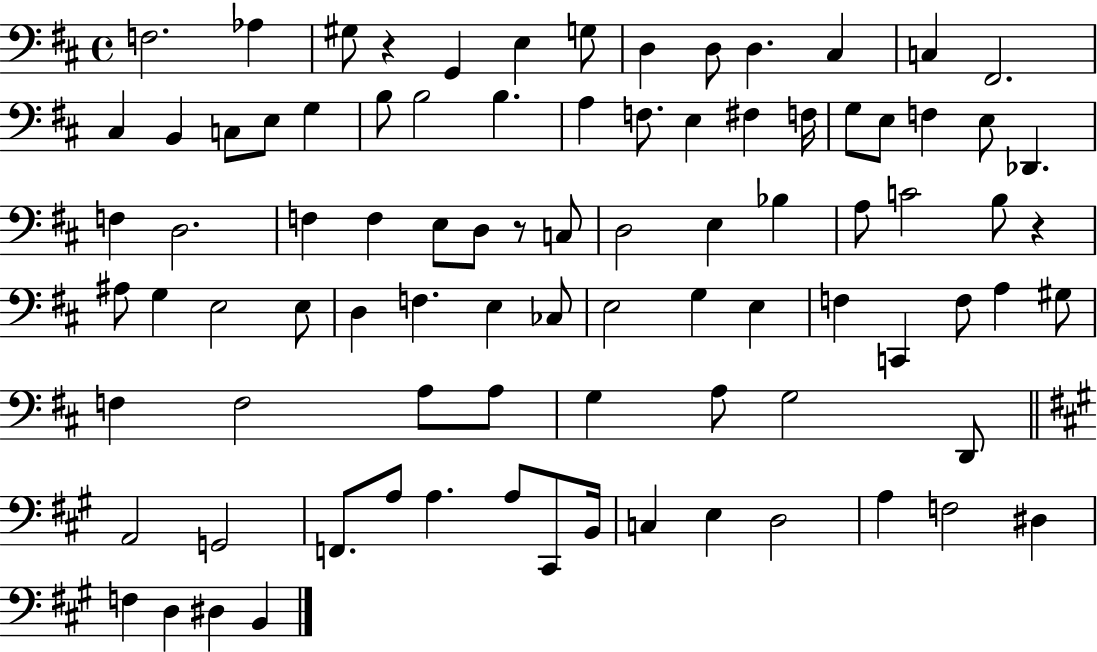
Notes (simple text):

F3/h. Ab3/q G#3/e R/q G2/q E3/q G3/e D3/q D3/e D3/q. C#3/q C3/q F#2/h. C#3/q B2/q C3/e E3/e G3/q B3/e B3/h B3/q. A3/q F3/e. E3/q F#3/q F3/s G3/e E3/e F3/q E3/e Db2/q. F3/q D3/h. F3/q F3/q E3/e D3/e R/e C3/e D3/h E3/q Bb3/q A3/e C4/h B3/e R/q A#3/e G3/q E3/h E3/e D3/q F3/q. E3/q Cb3/e E3/h G3/q E3/q F3/q C2/q F3/e A3/q G#3/e F3/q F3/h A3/e A3/e G3/q A3/e G3/h D2/e A2/h G2/h F2/e. A3/e A3/q. A3/e C#2/e B2/s C3/q E3/q D3/h A3/q F3/h D#3/q F3/q D3/q D#3/q B2/q